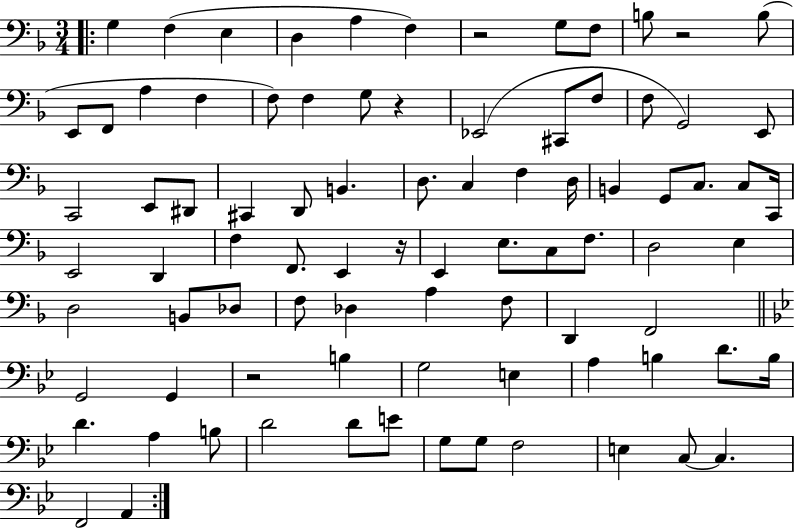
X:1
T:
M:3/4
L:1/8
K:F clef=bass
|: G,2 (F,2 E,2 | D,2 A,2 F,2) | z4 G, F, | =B, z4 (=B, |
E,, F,, A,2 F,2 | F,) F,2 G, z2 | (_E,,4 ^C,, F, | F, G,,4) E,, |
C,,4 E,, ^D,, | ^C,,2 D,, =B,,3 | D,3/2 C,2 F,2 D,/2 | =B,,2 G,, C,3/2 C, C,,/2 |
E,,4 D,,2 | F,2 F,,3/2 E,,2 z/2 | E,,2 E,3/2 C, F,3/2 | D,4 E,2 |
D,4 =B,, _D, | F, _D,2 A,2 F, | D,,2 F,,4 ||
K:Gm clef=bass
G,,4 G,,2 | z4 =B,2 | G,4 =E,2 | A,2 =B,2 D3/2 =B,/2 |
D3 A,2 =B, | D4 D =E | G, G, F,4 | =E,2 C,- C,3 |
F,,4 A,,2 :|